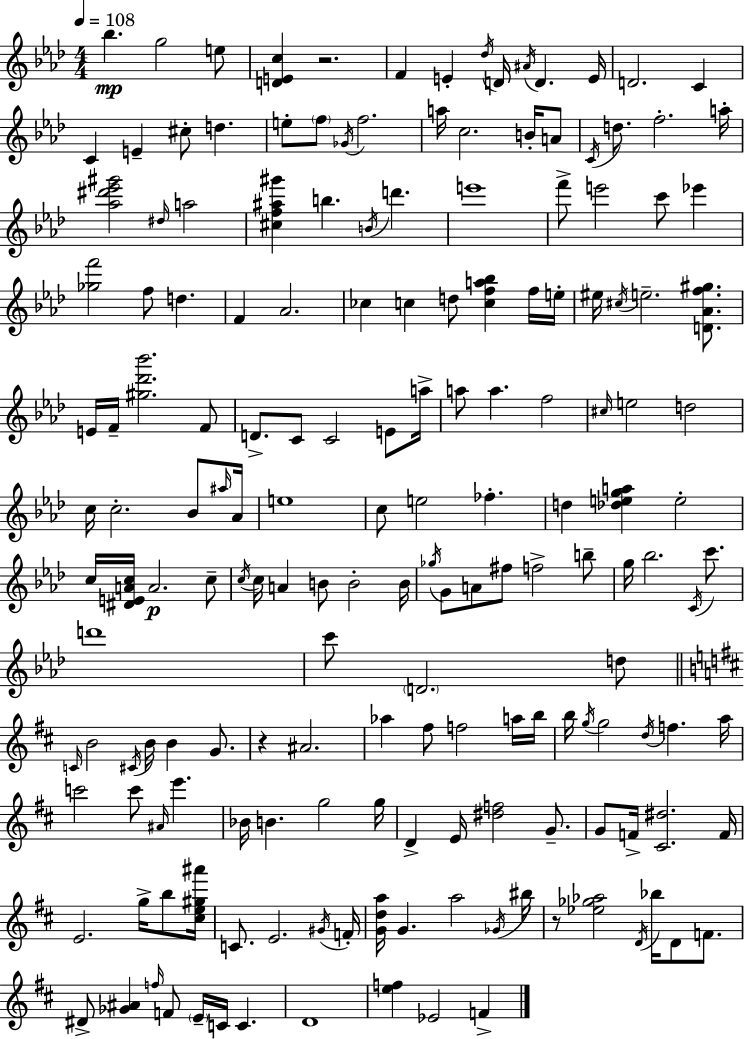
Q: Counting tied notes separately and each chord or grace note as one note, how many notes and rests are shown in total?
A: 173